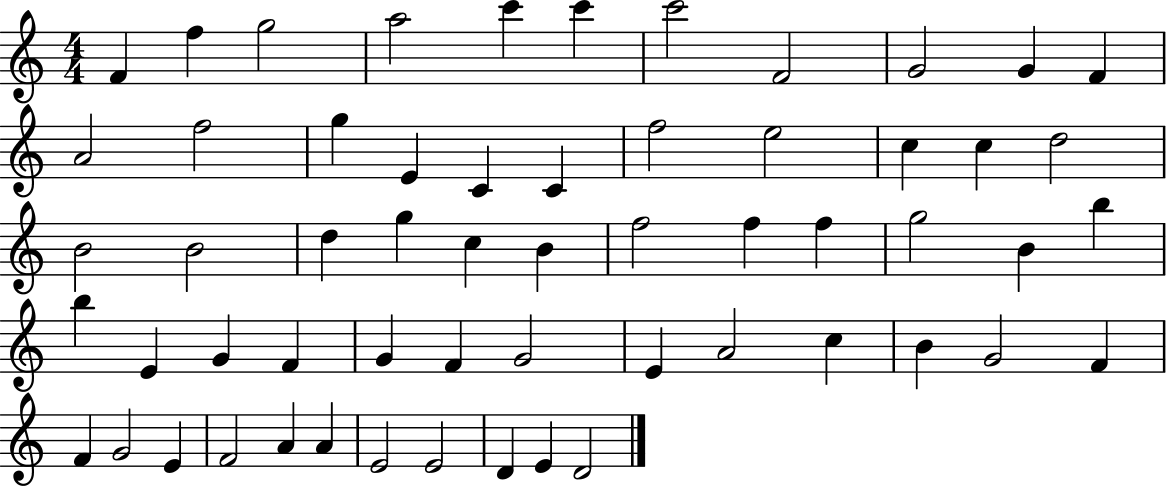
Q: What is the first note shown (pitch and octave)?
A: F4